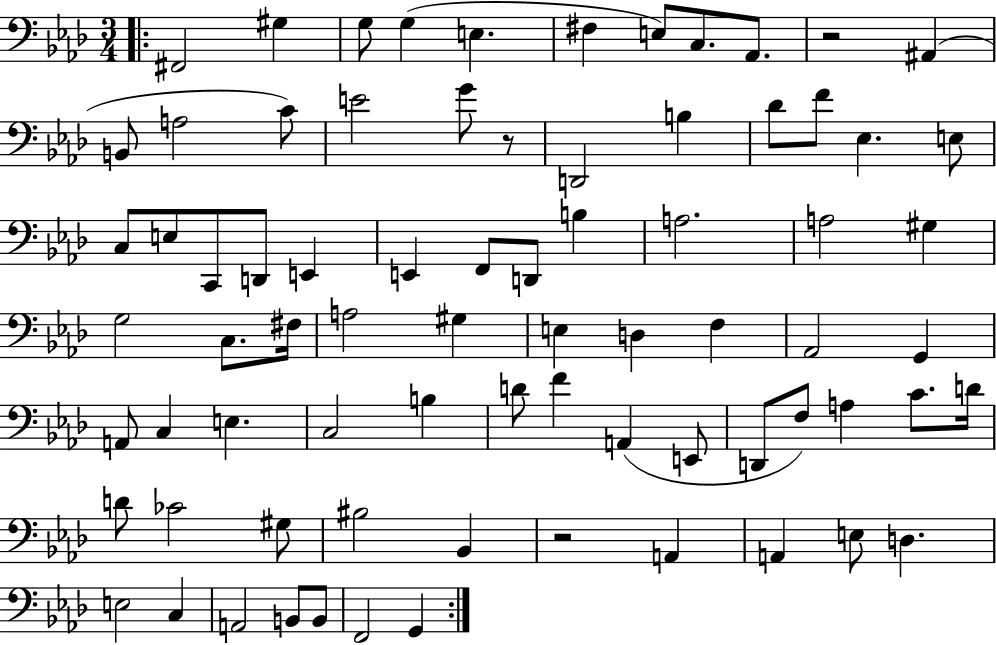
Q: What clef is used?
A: bass